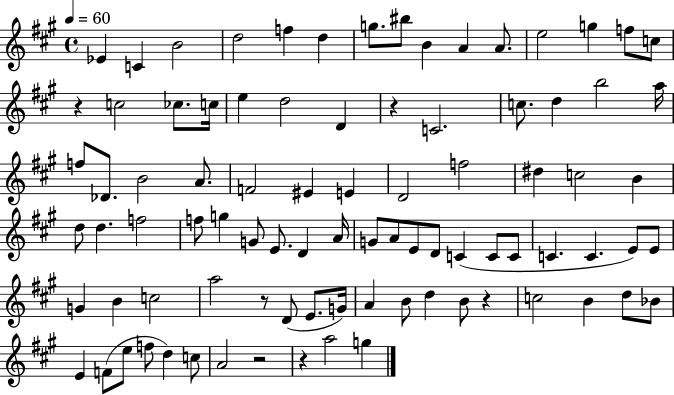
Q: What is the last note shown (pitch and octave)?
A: G5